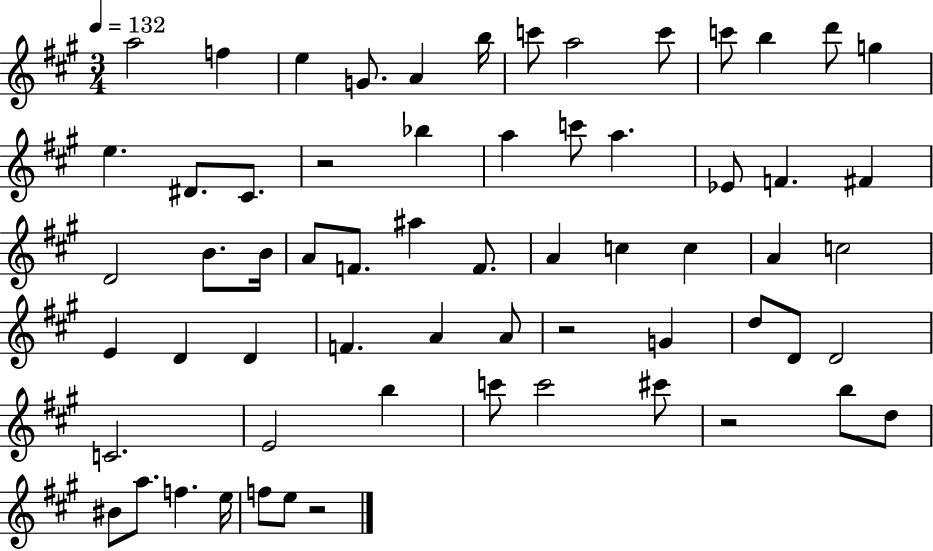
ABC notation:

X:1
T:
M:3/4
L:1/8
Q:1/4=132
K:A
a4 =f2 | e2 =G3/2 A2 b/2 | =c' a4 =c' | =c' b2 d' =g2 |
e3 ^D3/2 C3/2 | z4 _b2 | a2 =c' a3 | _E =F3 ^F2 |
D4 B3/2 B/2 | A =F3/2 ^a2 =F3/2 | A2 =c2 =c2 | A2 =c4 |
E2 D2 D2 | =F3 A2 A | z4 =G2 | d D D4 |
=C6 | E4 b2 | =c' =c'4 ^c' | z4 b d |
^B a3/2 =f3 e/2 | =f e z4 |]